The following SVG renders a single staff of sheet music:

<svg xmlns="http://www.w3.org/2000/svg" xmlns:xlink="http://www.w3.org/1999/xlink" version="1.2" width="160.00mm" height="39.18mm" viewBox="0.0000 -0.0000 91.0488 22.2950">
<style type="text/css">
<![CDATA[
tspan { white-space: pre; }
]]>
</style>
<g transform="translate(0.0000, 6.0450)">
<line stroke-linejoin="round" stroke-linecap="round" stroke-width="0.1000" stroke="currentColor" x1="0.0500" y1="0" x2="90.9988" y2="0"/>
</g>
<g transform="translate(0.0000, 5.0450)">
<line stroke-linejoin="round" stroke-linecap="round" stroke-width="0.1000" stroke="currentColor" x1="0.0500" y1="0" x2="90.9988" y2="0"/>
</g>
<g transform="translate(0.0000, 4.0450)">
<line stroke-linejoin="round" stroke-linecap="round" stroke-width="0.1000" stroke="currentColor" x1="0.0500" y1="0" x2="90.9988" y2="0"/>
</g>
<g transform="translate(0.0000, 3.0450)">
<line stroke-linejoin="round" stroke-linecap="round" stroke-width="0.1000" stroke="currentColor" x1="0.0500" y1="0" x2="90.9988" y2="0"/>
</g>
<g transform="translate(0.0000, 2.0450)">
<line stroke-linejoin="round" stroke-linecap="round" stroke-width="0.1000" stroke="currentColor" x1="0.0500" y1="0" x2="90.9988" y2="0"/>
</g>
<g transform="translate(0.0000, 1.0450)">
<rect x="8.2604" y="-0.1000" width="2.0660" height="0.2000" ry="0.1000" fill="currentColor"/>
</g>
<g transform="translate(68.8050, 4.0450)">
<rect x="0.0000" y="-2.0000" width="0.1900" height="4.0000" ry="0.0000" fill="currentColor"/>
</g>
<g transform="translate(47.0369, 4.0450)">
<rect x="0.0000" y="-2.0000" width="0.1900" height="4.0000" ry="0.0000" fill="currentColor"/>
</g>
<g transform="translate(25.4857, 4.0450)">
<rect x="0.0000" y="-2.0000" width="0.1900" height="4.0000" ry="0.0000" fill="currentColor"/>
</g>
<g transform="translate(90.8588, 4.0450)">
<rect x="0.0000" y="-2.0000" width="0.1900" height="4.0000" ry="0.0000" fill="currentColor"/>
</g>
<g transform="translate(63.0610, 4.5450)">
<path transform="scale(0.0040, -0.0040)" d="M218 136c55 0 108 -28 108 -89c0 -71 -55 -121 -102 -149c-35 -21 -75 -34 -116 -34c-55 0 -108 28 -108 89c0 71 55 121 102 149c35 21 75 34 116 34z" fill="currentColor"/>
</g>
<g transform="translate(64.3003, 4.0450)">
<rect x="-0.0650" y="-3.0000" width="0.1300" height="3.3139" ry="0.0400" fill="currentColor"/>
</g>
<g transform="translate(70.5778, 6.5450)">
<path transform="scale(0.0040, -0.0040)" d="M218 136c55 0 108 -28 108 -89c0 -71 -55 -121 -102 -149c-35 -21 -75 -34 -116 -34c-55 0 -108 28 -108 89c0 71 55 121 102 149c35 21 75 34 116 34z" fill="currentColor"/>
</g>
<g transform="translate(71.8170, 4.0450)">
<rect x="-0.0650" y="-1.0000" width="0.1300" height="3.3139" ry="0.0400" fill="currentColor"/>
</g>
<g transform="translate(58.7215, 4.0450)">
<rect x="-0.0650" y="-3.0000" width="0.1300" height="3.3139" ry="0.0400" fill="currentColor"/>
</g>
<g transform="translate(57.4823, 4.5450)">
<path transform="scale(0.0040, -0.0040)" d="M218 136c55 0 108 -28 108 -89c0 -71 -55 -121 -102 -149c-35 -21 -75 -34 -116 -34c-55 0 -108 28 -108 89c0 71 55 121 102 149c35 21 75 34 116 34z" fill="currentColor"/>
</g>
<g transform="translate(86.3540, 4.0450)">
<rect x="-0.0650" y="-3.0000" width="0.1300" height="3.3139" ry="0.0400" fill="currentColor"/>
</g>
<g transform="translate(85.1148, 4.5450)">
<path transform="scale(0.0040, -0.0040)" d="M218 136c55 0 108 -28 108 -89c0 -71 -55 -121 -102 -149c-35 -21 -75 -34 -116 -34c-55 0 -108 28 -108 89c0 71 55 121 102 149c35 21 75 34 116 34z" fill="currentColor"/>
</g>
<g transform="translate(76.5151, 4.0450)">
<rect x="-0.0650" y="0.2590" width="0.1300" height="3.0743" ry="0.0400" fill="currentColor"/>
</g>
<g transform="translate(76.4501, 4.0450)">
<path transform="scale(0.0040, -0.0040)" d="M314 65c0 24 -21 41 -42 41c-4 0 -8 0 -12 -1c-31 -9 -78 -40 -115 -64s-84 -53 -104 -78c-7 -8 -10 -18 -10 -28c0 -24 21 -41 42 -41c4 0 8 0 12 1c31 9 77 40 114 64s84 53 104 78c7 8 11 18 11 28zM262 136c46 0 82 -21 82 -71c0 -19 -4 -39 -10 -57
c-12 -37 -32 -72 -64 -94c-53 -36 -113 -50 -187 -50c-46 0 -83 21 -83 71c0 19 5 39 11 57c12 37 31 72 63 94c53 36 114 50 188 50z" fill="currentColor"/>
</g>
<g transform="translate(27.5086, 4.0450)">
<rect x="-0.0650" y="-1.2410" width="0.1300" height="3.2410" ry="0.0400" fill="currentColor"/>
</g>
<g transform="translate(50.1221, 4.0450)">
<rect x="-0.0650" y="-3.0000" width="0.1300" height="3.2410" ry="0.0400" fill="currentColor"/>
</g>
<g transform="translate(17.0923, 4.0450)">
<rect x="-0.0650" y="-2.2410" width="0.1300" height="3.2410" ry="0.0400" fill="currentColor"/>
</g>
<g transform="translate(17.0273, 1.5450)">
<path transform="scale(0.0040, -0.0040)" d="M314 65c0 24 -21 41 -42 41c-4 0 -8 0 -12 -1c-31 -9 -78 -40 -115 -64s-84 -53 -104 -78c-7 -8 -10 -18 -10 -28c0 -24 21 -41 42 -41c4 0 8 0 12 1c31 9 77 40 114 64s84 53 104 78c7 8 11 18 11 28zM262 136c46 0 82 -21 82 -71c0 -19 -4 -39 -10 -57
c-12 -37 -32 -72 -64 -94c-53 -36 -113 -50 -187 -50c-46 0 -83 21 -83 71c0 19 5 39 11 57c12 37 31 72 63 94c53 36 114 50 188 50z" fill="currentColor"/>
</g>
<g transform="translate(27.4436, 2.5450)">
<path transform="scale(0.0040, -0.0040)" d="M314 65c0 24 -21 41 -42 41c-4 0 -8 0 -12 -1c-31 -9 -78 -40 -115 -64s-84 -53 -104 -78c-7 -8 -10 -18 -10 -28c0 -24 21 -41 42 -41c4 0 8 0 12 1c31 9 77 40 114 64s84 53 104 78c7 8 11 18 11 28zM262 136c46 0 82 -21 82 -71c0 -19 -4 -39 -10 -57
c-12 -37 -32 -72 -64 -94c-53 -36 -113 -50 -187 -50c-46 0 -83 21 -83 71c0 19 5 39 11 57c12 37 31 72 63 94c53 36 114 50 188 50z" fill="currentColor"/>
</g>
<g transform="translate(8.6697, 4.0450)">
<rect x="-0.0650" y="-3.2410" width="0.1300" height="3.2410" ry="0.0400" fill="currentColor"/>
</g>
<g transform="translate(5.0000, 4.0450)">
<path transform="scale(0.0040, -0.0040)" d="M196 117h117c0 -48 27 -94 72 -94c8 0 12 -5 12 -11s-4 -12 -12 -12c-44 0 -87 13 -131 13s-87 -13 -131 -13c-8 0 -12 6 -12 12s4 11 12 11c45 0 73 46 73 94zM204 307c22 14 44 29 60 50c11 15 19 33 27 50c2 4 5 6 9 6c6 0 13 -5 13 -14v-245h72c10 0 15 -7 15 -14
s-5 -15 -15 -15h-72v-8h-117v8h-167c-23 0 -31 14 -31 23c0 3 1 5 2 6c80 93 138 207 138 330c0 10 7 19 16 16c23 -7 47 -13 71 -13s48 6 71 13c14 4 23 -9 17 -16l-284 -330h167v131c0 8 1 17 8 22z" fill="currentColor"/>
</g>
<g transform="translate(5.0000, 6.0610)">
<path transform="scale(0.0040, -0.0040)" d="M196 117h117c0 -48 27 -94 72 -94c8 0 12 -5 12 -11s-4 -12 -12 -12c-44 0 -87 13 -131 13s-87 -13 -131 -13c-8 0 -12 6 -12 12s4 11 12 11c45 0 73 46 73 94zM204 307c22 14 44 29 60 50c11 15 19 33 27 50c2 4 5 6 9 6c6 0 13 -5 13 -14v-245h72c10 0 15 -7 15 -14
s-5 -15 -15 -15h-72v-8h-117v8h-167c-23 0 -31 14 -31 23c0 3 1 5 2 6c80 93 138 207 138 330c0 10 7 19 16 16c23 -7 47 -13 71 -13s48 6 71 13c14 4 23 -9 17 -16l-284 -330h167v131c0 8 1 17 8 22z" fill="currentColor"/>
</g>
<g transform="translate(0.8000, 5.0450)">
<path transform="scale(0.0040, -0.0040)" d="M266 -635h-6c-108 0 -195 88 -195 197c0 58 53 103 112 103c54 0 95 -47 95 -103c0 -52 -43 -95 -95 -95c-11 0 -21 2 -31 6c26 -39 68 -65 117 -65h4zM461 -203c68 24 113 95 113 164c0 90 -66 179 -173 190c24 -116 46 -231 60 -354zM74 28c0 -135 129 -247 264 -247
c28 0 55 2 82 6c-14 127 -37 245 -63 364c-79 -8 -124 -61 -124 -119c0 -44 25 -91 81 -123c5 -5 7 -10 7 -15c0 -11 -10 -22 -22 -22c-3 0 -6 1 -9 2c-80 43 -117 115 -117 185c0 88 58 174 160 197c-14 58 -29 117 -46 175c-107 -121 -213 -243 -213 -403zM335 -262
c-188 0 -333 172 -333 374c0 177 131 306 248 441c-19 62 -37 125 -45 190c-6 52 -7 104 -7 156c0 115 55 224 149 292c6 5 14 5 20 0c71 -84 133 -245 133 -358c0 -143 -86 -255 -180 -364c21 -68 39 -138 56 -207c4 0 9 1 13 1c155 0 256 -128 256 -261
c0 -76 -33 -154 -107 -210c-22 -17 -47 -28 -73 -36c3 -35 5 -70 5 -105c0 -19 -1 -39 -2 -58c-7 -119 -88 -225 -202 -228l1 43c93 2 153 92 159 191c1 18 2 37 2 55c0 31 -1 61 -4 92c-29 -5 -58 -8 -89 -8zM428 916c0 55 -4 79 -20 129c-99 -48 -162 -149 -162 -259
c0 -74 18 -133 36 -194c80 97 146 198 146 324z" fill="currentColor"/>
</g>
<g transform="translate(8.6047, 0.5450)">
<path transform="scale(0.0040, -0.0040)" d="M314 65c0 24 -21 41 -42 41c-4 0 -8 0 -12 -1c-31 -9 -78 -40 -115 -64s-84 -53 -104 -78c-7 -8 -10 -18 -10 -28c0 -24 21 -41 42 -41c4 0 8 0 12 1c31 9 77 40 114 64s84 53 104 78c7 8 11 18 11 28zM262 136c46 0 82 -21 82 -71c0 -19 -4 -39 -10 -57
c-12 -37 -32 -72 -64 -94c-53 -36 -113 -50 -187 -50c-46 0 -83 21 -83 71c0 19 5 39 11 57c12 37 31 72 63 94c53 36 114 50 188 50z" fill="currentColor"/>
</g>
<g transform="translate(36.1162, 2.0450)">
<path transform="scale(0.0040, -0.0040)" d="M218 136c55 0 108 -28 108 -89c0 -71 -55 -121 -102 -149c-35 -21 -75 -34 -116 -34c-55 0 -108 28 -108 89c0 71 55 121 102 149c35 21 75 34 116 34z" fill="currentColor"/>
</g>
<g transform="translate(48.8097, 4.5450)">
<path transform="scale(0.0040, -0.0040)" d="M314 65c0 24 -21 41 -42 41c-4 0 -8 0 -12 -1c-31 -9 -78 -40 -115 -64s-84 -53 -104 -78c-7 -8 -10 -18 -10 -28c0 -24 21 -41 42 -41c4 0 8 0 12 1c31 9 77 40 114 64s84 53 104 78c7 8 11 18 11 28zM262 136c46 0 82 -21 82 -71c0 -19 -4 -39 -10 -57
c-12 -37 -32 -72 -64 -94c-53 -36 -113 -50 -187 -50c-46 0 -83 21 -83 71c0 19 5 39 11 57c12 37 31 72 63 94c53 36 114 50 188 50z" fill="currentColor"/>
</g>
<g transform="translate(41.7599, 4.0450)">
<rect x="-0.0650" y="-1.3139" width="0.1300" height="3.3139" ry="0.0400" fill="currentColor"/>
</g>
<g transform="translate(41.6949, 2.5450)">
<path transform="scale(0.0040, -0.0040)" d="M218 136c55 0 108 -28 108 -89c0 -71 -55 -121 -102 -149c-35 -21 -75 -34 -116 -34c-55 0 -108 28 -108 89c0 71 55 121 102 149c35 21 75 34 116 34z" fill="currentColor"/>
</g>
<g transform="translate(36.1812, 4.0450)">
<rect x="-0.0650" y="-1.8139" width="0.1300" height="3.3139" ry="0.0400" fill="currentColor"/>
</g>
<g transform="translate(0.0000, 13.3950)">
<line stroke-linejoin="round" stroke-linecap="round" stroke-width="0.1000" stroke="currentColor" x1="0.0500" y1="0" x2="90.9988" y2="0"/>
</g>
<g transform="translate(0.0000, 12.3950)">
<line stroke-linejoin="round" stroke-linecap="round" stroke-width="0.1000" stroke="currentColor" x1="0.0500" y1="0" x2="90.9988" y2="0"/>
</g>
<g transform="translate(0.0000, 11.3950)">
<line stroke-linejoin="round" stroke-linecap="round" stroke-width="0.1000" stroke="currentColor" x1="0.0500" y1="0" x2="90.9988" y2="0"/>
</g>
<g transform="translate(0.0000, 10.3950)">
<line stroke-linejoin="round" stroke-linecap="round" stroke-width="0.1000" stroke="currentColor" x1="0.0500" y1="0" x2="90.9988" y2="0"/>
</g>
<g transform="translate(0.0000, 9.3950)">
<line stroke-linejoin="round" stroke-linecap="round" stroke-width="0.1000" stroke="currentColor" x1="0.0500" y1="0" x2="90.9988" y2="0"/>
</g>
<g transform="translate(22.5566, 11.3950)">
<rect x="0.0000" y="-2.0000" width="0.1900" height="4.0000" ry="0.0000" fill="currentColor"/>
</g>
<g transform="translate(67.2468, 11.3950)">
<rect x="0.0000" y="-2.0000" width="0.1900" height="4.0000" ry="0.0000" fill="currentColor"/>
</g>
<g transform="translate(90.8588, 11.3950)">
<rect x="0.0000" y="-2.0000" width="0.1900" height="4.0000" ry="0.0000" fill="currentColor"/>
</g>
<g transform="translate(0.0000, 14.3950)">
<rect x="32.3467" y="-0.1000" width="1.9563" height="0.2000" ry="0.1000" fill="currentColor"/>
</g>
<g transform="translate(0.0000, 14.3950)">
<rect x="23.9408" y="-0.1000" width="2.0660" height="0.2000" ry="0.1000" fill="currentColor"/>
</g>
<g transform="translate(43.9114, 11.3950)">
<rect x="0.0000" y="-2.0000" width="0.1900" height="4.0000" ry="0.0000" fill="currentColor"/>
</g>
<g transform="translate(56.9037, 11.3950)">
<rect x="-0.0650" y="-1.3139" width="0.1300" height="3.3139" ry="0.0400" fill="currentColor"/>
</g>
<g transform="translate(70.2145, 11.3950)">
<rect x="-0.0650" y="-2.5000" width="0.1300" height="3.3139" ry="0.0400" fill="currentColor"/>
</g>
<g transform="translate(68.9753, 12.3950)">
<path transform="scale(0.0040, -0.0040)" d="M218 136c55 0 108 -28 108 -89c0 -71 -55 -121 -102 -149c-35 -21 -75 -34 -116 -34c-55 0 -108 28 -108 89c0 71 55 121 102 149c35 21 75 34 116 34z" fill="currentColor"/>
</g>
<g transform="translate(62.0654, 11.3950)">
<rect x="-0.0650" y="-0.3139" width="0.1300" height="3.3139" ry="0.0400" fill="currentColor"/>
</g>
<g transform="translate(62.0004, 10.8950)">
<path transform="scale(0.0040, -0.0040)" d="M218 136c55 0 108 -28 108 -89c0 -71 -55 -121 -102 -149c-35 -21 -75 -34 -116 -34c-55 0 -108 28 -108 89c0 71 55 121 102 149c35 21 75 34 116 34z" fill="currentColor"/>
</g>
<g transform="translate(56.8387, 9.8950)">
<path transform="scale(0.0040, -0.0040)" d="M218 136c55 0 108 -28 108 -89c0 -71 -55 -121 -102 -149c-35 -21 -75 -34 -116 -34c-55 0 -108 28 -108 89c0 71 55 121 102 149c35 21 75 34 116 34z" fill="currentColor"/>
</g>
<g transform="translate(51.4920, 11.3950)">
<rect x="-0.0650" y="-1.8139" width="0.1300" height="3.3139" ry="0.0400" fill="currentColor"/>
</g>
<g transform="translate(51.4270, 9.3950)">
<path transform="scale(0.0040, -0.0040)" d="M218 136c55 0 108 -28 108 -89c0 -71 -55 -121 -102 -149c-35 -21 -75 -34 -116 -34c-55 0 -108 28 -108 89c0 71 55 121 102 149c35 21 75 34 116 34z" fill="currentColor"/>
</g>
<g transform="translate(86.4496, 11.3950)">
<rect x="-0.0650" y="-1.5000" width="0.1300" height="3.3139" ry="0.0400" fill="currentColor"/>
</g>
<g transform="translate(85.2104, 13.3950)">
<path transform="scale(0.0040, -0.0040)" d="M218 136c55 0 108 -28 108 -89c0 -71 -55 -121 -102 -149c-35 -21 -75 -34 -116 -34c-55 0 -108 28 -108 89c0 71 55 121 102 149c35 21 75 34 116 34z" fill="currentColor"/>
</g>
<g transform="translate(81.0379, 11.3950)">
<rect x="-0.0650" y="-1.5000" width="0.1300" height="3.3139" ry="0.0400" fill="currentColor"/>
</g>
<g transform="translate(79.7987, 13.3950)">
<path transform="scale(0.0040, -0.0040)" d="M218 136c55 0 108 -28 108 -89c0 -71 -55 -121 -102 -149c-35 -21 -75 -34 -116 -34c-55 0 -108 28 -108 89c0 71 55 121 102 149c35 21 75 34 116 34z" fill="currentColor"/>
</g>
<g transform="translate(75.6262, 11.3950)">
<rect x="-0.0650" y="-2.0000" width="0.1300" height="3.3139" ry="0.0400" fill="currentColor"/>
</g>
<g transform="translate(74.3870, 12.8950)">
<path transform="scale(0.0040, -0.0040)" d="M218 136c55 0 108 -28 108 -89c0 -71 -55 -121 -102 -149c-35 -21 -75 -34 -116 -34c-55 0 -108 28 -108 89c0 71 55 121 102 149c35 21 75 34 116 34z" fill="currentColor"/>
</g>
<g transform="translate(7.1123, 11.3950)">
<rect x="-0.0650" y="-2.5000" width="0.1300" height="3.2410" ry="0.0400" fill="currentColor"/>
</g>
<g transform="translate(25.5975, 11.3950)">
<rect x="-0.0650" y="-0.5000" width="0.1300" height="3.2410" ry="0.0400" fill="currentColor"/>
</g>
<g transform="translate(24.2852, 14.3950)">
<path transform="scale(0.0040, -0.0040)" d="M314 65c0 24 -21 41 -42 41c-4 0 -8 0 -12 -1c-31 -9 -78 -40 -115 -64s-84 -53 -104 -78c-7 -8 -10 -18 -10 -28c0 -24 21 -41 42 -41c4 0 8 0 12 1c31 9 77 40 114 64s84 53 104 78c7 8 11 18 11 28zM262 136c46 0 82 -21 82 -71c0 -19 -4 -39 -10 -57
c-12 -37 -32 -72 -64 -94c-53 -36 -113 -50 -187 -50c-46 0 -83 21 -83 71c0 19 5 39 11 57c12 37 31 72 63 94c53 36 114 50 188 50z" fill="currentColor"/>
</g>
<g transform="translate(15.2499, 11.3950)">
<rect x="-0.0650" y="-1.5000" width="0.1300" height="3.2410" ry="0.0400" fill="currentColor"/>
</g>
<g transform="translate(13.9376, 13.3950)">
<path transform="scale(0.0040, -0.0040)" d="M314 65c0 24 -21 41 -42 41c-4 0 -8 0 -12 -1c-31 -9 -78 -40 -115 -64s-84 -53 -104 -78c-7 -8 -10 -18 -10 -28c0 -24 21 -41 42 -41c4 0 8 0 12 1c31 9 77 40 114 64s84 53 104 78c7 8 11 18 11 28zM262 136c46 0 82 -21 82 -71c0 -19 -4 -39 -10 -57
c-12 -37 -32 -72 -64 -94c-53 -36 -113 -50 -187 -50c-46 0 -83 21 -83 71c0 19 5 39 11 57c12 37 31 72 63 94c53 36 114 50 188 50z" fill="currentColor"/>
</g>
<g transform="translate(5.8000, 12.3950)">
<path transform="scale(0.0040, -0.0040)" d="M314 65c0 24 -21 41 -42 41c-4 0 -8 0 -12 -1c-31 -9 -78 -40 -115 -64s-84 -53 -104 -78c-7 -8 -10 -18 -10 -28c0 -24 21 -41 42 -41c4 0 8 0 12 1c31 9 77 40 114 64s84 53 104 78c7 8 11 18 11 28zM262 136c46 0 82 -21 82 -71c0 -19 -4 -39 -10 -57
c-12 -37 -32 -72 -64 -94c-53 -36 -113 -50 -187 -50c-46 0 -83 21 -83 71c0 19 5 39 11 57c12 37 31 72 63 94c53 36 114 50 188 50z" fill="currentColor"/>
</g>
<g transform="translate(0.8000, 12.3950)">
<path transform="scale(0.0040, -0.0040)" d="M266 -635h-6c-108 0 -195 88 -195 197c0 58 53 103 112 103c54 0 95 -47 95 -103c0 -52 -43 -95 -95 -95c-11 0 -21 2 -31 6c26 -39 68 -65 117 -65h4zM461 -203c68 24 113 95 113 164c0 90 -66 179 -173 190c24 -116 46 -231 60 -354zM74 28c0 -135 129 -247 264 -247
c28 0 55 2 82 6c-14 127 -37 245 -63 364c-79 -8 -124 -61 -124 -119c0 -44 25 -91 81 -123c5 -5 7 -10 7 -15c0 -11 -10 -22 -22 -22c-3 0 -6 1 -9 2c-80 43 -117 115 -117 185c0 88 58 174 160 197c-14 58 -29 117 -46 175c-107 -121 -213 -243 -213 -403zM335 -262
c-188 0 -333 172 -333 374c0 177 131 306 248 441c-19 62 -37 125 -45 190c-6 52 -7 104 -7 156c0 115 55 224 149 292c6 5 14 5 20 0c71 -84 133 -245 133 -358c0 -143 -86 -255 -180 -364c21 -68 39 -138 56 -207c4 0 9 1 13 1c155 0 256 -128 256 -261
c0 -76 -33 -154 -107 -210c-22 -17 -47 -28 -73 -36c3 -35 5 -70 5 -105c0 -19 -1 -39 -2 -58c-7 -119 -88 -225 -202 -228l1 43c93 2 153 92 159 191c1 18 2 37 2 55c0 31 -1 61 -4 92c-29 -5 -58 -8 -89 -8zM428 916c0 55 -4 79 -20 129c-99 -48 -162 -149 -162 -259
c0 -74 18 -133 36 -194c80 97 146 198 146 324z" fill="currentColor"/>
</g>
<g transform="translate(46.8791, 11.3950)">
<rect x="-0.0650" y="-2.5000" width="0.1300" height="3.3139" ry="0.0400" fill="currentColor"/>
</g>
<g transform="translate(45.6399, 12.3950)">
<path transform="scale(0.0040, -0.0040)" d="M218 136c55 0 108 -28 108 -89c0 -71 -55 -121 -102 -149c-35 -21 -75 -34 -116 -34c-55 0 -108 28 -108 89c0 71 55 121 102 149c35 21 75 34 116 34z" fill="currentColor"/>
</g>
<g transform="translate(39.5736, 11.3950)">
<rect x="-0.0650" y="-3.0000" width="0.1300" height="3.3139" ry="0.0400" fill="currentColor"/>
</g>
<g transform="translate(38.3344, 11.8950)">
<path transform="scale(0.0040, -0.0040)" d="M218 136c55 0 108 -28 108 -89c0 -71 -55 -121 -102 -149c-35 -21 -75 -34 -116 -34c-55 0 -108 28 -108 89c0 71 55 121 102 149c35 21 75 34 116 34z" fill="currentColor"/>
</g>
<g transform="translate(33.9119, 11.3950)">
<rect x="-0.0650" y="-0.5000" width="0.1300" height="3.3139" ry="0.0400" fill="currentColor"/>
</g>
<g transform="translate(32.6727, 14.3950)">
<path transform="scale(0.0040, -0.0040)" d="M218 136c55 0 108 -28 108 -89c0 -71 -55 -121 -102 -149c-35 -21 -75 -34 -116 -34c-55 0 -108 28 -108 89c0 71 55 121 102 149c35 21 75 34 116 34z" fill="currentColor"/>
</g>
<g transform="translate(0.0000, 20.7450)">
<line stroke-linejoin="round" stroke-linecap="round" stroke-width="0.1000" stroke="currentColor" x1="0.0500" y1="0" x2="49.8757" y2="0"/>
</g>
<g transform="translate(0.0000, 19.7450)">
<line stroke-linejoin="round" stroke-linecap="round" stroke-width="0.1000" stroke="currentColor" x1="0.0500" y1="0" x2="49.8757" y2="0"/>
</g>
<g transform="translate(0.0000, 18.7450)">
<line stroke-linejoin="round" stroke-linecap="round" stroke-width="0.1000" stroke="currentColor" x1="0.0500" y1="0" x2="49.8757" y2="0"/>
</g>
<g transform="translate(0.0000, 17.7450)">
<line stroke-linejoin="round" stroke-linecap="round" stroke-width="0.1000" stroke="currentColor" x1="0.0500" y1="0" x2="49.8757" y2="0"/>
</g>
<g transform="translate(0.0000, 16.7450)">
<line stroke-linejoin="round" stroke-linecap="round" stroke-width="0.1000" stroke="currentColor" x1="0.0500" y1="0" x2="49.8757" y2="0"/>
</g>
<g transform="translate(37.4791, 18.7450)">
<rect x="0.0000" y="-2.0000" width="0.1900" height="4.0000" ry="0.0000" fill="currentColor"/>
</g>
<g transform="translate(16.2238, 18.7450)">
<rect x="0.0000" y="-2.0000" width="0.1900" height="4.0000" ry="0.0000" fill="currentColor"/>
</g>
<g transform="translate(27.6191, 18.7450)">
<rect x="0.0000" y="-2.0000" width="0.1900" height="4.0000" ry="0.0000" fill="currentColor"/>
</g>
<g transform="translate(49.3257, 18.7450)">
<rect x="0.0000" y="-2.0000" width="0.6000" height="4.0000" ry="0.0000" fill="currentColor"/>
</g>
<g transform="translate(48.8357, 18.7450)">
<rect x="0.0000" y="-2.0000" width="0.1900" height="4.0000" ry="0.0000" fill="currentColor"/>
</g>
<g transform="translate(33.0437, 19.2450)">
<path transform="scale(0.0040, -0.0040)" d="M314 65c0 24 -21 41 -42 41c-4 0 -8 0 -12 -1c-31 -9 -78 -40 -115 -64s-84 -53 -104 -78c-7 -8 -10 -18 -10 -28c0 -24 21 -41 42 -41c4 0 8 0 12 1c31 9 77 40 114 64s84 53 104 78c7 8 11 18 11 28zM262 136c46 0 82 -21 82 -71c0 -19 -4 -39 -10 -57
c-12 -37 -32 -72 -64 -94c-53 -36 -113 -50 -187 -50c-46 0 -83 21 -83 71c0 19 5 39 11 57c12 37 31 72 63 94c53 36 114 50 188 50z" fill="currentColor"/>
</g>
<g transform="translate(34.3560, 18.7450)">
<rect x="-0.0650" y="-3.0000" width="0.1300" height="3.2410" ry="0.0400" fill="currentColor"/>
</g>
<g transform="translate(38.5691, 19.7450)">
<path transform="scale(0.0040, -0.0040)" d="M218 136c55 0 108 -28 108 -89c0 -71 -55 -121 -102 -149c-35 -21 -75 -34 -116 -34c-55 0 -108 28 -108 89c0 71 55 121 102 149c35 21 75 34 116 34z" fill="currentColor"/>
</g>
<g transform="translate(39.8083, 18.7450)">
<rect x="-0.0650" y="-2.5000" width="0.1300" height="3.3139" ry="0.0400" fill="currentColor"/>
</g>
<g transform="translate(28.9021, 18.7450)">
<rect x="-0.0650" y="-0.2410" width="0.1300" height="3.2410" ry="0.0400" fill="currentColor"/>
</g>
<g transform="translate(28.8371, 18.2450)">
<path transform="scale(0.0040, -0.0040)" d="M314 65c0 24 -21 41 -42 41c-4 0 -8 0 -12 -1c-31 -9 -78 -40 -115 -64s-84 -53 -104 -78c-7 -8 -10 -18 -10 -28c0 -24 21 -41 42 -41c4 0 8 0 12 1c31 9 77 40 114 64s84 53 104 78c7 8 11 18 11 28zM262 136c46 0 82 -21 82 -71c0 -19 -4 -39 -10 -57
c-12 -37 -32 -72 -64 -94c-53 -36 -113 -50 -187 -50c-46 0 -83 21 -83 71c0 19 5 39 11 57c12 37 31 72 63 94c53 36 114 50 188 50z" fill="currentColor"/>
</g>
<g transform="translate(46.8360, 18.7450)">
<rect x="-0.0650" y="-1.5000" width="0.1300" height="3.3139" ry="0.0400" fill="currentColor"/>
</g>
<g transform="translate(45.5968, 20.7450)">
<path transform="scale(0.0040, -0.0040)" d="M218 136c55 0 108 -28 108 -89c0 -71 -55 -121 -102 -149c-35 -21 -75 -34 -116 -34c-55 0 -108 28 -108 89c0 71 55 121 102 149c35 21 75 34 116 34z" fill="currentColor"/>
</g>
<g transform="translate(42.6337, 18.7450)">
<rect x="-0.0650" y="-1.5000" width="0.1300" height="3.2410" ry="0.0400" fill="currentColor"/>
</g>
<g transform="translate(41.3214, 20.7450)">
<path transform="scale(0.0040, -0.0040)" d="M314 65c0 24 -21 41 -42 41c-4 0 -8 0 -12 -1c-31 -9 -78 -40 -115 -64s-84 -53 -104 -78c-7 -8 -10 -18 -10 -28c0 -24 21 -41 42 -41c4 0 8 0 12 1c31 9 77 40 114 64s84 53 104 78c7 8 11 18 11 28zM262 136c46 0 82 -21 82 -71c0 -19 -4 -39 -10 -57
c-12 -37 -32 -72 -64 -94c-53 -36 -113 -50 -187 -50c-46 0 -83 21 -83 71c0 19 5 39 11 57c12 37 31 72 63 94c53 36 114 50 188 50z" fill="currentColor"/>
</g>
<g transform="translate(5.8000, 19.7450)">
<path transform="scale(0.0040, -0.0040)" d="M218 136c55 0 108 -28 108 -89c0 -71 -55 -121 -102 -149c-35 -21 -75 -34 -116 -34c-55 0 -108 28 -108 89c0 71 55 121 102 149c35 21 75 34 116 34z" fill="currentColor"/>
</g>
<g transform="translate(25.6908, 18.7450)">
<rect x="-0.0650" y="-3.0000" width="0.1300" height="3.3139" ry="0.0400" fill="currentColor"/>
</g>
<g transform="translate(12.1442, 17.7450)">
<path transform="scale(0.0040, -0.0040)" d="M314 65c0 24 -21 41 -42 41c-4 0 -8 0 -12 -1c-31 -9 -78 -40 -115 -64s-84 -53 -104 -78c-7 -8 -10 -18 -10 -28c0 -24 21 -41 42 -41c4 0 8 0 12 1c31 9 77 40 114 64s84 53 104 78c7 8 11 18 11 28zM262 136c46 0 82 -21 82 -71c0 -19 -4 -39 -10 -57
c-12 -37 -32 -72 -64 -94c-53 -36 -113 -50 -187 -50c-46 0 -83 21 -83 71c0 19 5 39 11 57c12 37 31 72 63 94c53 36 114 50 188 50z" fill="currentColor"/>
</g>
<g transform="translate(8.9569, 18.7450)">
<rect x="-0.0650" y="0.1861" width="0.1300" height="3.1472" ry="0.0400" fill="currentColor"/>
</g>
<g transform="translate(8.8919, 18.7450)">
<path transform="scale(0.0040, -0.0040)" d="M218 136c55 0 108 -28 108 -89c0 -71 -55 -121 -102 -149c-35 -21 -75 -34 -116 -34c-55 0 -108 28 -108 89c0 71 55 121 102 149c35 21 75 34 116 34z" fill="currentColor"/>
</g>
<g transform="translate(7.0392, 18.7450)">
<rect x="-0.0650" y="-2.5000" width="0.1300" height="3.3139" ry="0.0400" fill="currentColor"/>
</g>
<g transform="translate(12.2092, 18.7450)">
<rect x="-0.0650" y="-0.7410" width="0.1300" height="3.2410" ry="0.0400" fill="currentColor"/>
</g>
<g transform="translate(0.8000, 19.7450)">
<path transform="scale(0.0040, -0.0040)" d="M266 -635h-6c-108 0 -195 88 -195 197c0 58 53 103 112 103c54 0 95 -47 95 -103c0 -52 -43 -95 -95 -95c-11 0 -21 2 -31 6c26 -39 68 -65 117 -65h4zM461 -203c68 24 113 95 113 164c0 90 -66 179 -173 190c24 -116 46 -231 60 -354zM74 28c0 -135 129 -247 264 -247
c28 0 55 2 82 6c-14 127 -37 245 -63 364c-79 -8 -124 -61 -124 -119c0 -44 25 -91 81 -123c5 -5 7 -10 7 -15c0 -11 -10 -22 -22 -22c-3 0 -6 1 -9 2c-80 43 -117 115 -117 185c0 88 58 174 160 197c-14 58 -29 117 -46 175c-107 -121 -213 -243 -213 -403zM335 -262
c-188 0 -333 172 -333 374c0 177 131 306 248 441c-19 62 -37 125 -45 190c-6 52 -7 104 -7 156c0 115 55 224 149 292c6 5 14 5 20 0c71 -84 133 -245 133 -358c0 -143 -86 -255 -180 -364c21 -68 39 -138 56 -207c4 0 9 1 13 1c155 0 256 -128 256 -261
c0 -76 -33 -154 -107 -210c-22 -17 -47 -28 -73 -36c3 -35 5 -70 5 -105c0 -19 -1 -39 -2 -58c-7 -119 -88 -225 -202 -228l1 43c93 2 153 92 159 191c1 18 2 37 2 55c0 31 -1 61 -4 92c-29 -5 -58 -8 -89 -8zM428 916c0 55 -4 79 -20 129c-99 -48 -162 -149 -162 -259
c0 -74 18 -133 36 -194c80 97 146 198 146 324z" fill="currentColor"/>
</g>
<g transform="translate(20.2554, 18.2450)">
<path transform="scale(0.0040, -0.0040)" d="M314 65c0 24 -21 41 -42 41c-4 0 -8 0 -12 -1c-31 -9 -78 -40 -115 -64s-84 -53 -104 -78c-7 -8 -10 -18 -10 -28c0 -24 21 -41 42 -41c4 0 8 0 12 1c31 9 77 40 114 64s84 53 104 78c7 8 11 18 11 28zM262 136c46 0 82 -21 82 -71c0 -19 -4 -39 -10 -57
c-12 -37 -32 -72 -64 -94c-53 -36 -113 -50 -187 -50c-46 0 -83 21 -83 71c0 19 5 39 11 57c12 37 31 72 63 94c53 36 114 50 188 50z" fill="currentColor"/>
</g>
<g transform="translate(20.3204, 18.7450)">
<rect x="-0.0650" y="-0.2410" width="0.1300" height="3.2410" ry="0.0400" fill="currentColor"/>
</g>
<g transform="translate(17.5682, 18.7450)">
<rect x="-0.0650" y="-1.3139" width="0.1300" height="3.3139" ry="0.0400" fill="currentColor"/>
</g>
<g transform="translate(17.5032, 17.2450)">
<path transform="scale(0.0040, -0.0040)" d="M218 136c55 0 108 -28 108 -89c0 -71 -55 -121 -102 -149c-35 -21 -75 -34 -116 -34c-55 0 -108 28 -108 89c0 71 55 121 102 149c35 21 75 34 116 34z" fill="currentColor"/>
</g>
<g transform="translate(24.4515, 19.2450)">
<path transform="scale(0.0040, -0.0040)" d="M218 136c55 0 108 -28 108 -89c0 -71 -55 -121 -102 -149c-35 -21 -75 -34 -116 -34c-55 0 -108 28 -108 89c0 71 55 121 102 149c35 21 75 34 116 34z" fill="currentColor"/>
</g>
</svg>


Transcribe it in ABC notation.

X:1
T:
M:4/4
L:1/8
K:C
b4 g4 | e4 f2 e2 | A4 A2 A2 | D2 B4 A2 |
G4 E4 | C4 C2 A2 | G2 f2 e2 c2 | G2 F2 E2 E2 |
G2 B2 d4 | e2 c4 A2 | c4 A4 | G2 E4 E2 |]